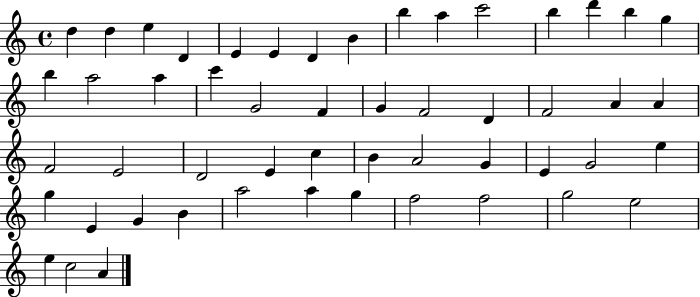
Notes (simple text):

D5/q D5/q E5/q D4/q E4/q E4/q D4/q B4/q B5/q A5/q C6/h B5/q D6/q B5/q G5/q B5/q A5/h A5/q C6/q G4/h F4/q G4/q F4/h D4/q F4/h A4/q A4/q F4/h E4/h D4/h E4/q C5/q B4/q A4/h G4/q E4/q G4/h E5/q G5/q E4/q G4/q B4/q A5/h A5/q G5/q F5/h F5/h G5/h E5/h E5/q C5/h A4/q